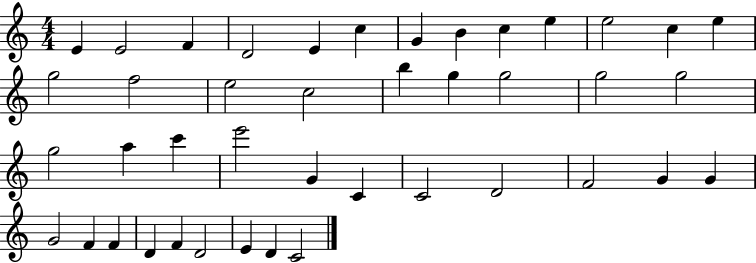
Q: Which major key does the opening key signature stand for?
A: C major